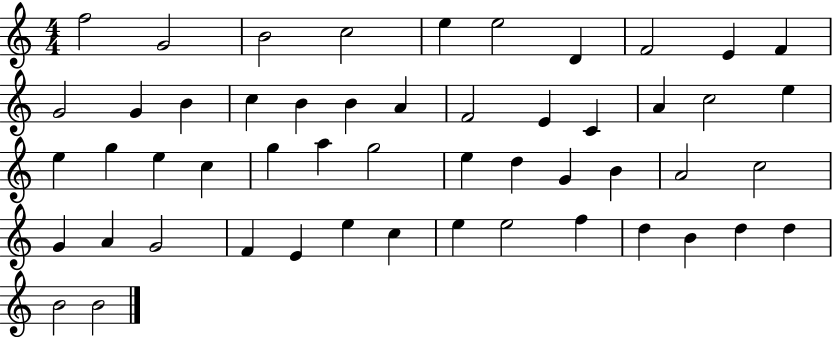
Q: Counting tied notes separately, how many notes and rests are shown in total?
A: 52